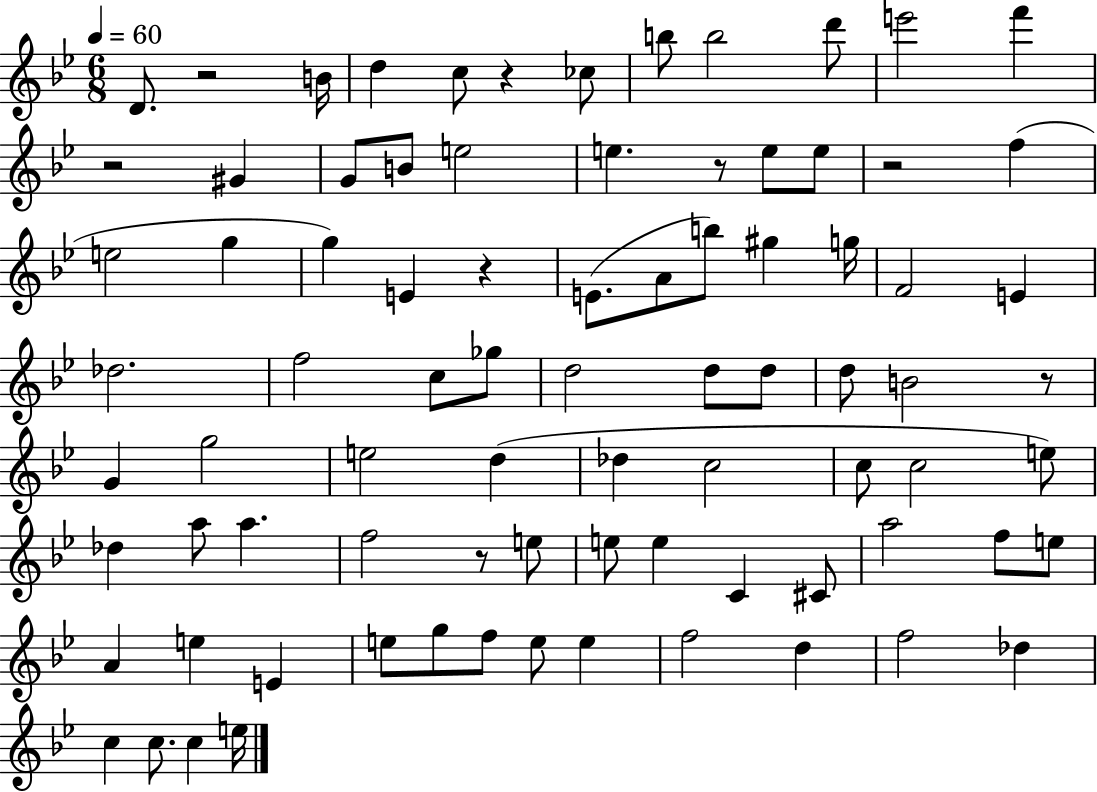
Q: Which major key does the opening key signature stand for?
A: Bb major